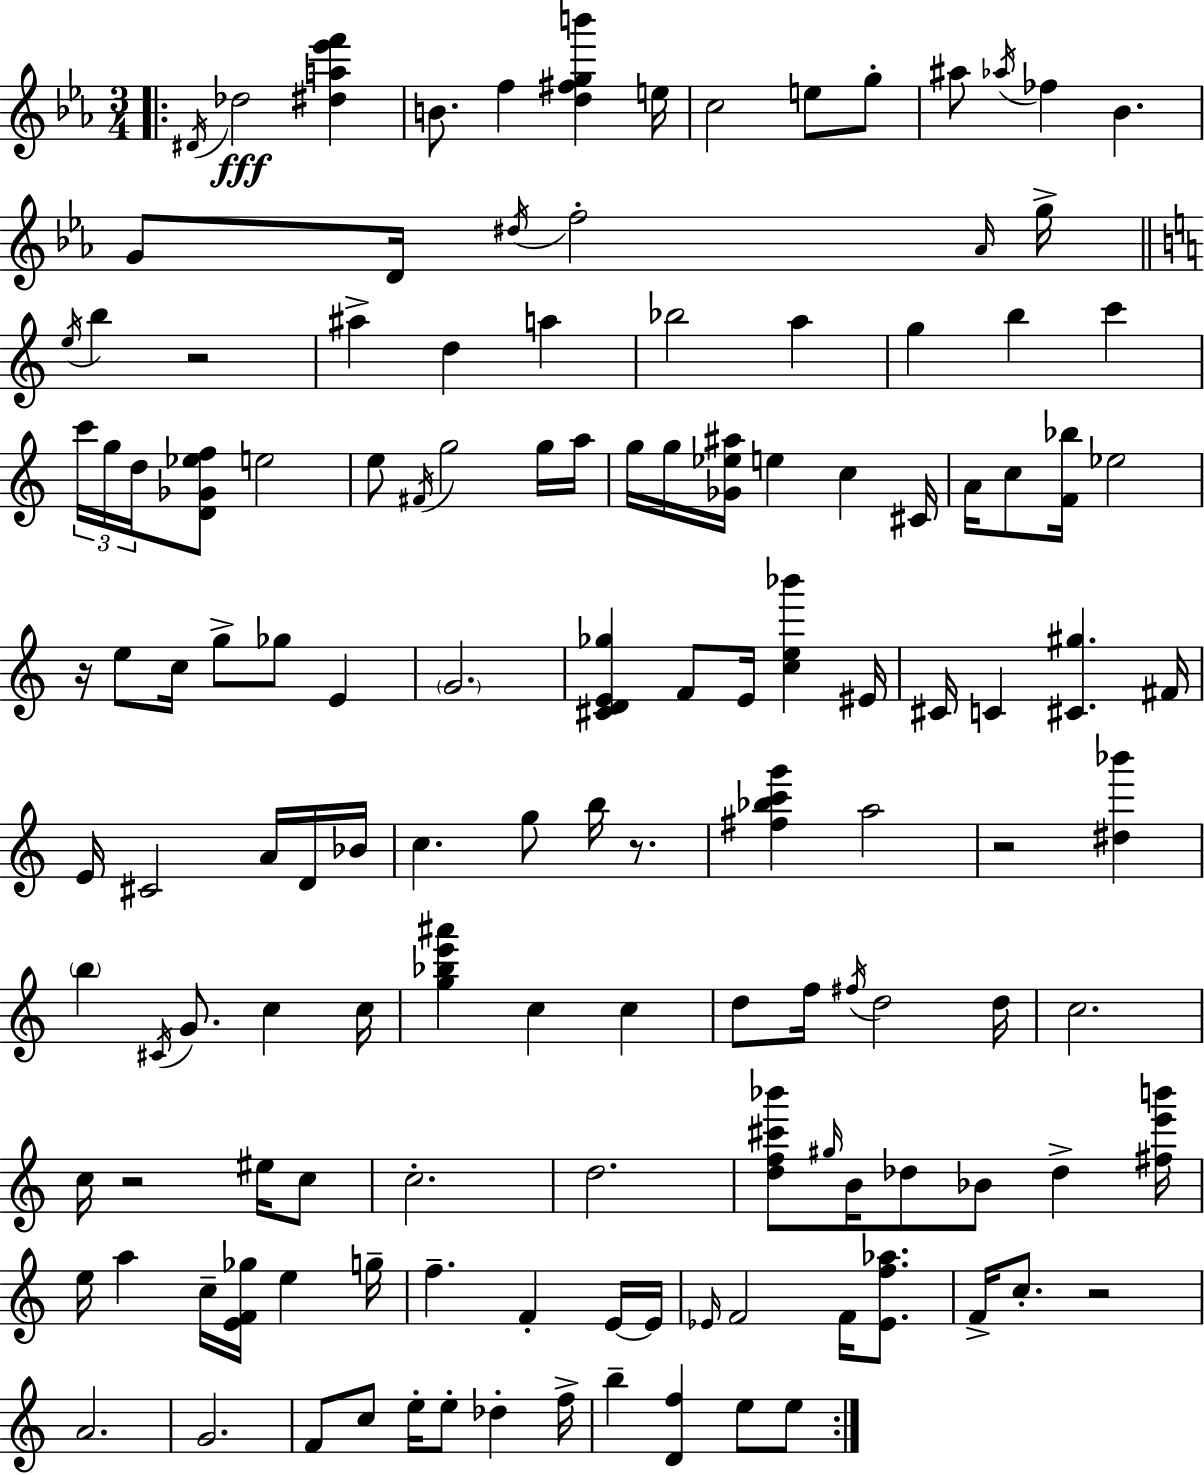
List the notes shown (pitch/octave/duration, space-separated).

{D#4/s} Db5/h [D#5,A5,Eb6,F6]/q B4/e. F5/q [D5,F#5,G5,B6]/q E5/s C5/h E5/e G5/e A#5/e {Ab5/s} Fb5/q Bb4/q. G4/e D4/s {D#5/s} F5/h {Ab4/s} G5/s {E5/s} B5/q R/h A#5/q D5/q A5/q Bb5/h A5/q G5/q B5/q C6/q 3(C6/s G5/s D5/s) [D4,Gb4,Eb5,F5]/e E5/h E5/e {F#4/s} G5/h G5/s A5/s G5/s G5/s [Gb4,Eb5,A#5]/s E5/q C5/q C#4/s A4/s C5/e [F4,Bb5]/s Eb5/h R/s E5/e C5/s G5/e Gb5/e E4/q G4/h. [C#4,D4,E4,Gb5]/q F4/e E4/s [C5,E5,Bb6]/q E#4/s C#4/s C4/q [C#4,G#5]/q. F#4/s E4/s C#4/h A4/s D4/s Bb4/s C5/q. G5/e B5/s R/e. [F#5,Bb5,C6,G6]/q A5/h R/h [D#5,Bb6]/q B5/q {C#4/s} G4/e. C5/q C5/s [G5,Bb5,E6,A#6]/q C5/q C5/q D5/e F5/s {F#5/s} D5/h D5/s C5/h. C5/s R/h E#5/s C5/e C5/h. D5/h. [D5,F5,C#6,Bb6]/e {G#5/s} B4/s Db5/e Bb4/e Db5/q [F#5,E6,B6]/s E5/s A5/q C5/s [E4,F4,Gb5]/s E5/q G5/s F5/q. F4/q E4/s E4/s {Eb4/s} F4/h F4/s [Eb4,F5,Ab5]/e. F4/s C5/e. R/h A4/h. G4/h. F4/e C5/e E5/s E5/e Db5/q F5/s B5/q [D4,F5]/q E5/e E5/e